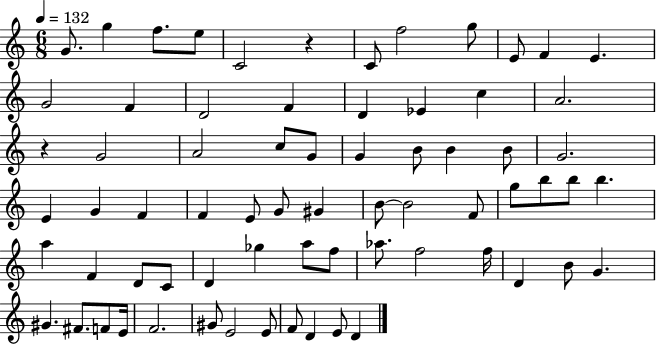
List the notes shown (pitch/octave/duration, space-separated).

G4/e. G5/q F5/e. E5/e C4/h R/q C4/e F5/h G5/e E4/e F4/q E4/q. G4/h F4/q D4/h F4/q D4/q Eb4/q C5/q A4/h. R/q G4/h A4/h C5/e G4/e G4/q B4/e B4/q B4/e G4/h. E4/q G4/q F4/q F4/q E4/e G4/e G#4/q B4/e B4/h F4/e G5/e B5/e B5/e B5/q. A5/q F4/q D4/e C4/e D4/q Gb5/q A5/e F5/e Ab5/e. F5/h F5/s D4/q B4/e G4/q. G#4/q. F#4/e. F4/e E4/s F4/h. G#4/e E4/h E4/e F4/e D4/q E4/e D4/q